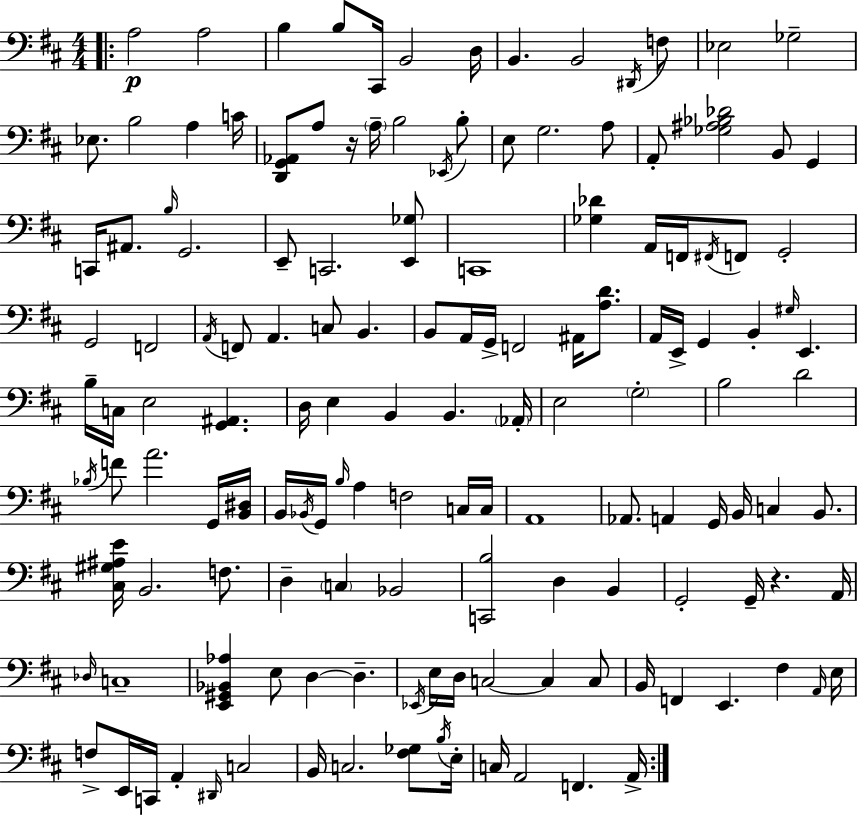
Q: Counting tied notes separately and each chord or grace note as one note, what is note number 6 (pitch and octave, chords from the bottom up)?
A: B2